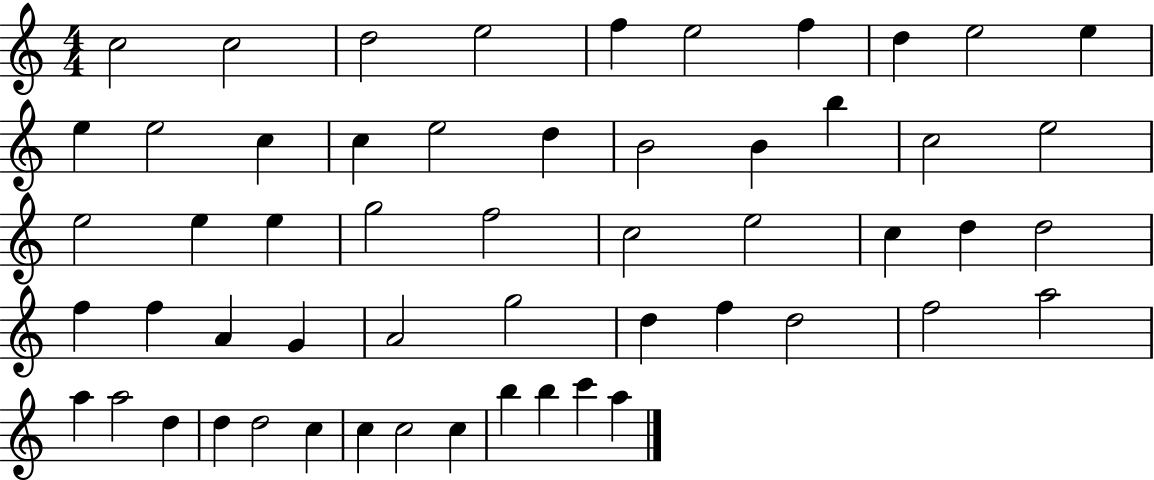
X:1
T:
M:4/4
L:1/8
K:C
c4 c4 | d4 e4 | f2 e4 f2 | d2 e4 e2 |
e2 e4 c2 | c2 e4 d2 | B4 B2 b2 | c4 e4 |
e4 e2 e2 | g4 f4 | c4 e4 | c2 d2 d4 |
f2 f2 A2 G2 | A4 g4 | d2 f2 d4 | f4 a4 |
a2 a4 d2 | d2 d4 c2 | c2 c4 c2 | b2 b2 c'2 a2 |]